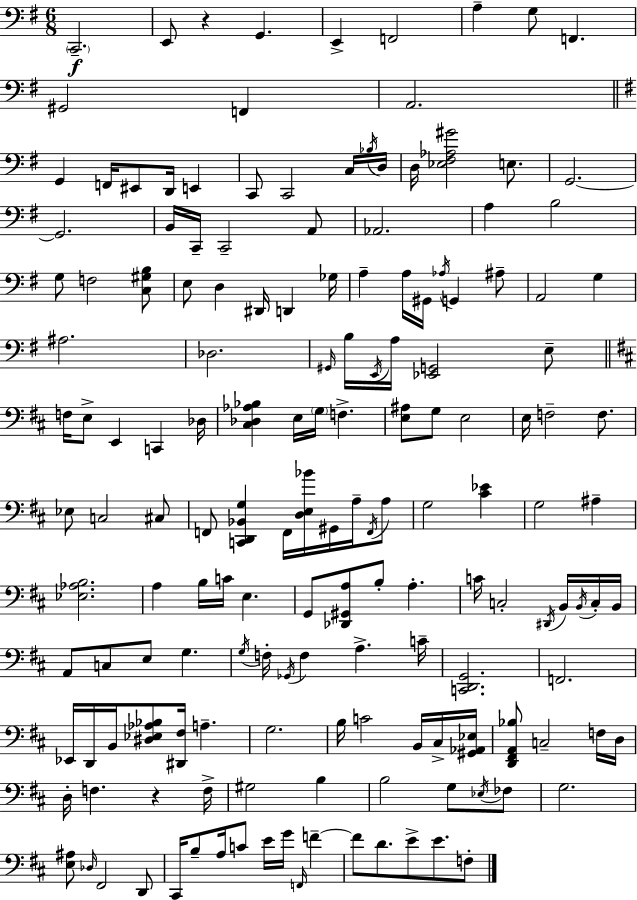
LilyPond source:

{
  \clef bass
  \numericTimeSignature
  \time 6/8
  \key e \minor
  \parenthesize c,2.--\f | e,8 r4 g,4. | e,4-> f,2 | a4-- g8 f,4. | \break gis,2 f,4 | a,2. | \bar "||" \break \key g \major g,4 f,16 eis,8 d,16 e,4 | c,8 c,2 c16 \acciaccatura { bes16 } d16 | d16 <ees fis aes gis'>2 e8. | g,2.~ | \break g,2. | b,16 c,16-- c,2-- a,8 | aes,2. | a4 b2 | \break g8 f2 <c gis b>8 | e8 d4 dis,16 d,4 ges16 | a4-- a16 gis,16 \acciaccatura { aes16 } g,4 ais8-- | a,2 g4 | \break ais2. | des2. | \grace { gis,16 } b16 \acciaccatura { e,16 } a16 <ees, g,>2 e8-- | \bar "||" \break \key d \major f16 e8-> e,4 c,4 des16 | <cis des aes bes>4 e16 \parenthesize g16 f4.-> | <e ais>8 g8 e2 | e16 f2-- f8. | \break ees8 c2 cis8 | f,8 <c, d, bes, g>4 f,16 <d e bes'>16 gis,16 a16-- \acciaccatura { f,16 } a8 | g2 <cis' ees'>4 | g2 ais4-- | \break <ees aes b>2. | a4 b16 c'16 e4. | g,8 <des, gis, a>8 b8-. a4.-. | c'16 c2-. \acciaccatura { dis,16 } b,16 \acciaccatura { b,16 } c16-. b,16 | \break a,8 c8 e8 g4. | \acciaccatura { g16 } f16-. \acciaccatura { ges,16 } f4 a4.-> c'16-- | <c, d, g,>2. | f,2. | \break ees,16 d,16 b,16 <dis ees aes bes>8 <dis, fis>16 a4.-- | g2. | b16 c'2 b,16 cis16-> <gis, aes, ees>16 | <d, fis, a, bes>8 c2-- f16 d16 | \break d16-. f4. r4 f16-> | gis2 b4 | b2 g8 \acciaccatura { ees16 } fes8 | g2. | \break <e ais>8 \grace { des16 } fis,2 d,8 | cis,16 b8-- a16 c'8 e'16 g'16 \grace { f,16 } f'4--~ | f'8 d'8. e'8-> e'8. f8-. | \bar "|."
}